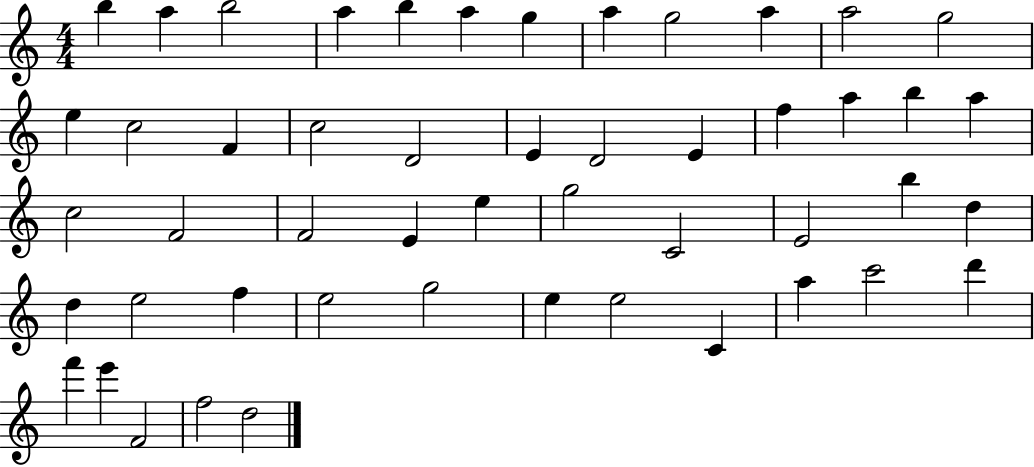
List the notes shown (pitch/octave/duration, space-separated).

B5/q A5/q B5/h A5/q B5/q A5/q G5/q A5/q G5/h A5/q A5/h G5/h E5/q C5/h F4/q C5/h D4/h E4/q D4/h E4/q F5/q A5/q B5/q A5/q C5/h F4/h F4/h E4/q E5/q G5/h C4/h E4/h B5/q D5/q D5/q E5/h F5/q E5/h G5/h E5/q E5/h C4/q A5/q C6/h D6/q F6/q E6/q F4/h F5/h D5/h